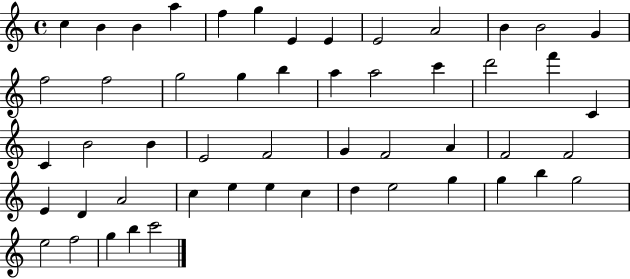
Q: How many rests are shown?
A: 0